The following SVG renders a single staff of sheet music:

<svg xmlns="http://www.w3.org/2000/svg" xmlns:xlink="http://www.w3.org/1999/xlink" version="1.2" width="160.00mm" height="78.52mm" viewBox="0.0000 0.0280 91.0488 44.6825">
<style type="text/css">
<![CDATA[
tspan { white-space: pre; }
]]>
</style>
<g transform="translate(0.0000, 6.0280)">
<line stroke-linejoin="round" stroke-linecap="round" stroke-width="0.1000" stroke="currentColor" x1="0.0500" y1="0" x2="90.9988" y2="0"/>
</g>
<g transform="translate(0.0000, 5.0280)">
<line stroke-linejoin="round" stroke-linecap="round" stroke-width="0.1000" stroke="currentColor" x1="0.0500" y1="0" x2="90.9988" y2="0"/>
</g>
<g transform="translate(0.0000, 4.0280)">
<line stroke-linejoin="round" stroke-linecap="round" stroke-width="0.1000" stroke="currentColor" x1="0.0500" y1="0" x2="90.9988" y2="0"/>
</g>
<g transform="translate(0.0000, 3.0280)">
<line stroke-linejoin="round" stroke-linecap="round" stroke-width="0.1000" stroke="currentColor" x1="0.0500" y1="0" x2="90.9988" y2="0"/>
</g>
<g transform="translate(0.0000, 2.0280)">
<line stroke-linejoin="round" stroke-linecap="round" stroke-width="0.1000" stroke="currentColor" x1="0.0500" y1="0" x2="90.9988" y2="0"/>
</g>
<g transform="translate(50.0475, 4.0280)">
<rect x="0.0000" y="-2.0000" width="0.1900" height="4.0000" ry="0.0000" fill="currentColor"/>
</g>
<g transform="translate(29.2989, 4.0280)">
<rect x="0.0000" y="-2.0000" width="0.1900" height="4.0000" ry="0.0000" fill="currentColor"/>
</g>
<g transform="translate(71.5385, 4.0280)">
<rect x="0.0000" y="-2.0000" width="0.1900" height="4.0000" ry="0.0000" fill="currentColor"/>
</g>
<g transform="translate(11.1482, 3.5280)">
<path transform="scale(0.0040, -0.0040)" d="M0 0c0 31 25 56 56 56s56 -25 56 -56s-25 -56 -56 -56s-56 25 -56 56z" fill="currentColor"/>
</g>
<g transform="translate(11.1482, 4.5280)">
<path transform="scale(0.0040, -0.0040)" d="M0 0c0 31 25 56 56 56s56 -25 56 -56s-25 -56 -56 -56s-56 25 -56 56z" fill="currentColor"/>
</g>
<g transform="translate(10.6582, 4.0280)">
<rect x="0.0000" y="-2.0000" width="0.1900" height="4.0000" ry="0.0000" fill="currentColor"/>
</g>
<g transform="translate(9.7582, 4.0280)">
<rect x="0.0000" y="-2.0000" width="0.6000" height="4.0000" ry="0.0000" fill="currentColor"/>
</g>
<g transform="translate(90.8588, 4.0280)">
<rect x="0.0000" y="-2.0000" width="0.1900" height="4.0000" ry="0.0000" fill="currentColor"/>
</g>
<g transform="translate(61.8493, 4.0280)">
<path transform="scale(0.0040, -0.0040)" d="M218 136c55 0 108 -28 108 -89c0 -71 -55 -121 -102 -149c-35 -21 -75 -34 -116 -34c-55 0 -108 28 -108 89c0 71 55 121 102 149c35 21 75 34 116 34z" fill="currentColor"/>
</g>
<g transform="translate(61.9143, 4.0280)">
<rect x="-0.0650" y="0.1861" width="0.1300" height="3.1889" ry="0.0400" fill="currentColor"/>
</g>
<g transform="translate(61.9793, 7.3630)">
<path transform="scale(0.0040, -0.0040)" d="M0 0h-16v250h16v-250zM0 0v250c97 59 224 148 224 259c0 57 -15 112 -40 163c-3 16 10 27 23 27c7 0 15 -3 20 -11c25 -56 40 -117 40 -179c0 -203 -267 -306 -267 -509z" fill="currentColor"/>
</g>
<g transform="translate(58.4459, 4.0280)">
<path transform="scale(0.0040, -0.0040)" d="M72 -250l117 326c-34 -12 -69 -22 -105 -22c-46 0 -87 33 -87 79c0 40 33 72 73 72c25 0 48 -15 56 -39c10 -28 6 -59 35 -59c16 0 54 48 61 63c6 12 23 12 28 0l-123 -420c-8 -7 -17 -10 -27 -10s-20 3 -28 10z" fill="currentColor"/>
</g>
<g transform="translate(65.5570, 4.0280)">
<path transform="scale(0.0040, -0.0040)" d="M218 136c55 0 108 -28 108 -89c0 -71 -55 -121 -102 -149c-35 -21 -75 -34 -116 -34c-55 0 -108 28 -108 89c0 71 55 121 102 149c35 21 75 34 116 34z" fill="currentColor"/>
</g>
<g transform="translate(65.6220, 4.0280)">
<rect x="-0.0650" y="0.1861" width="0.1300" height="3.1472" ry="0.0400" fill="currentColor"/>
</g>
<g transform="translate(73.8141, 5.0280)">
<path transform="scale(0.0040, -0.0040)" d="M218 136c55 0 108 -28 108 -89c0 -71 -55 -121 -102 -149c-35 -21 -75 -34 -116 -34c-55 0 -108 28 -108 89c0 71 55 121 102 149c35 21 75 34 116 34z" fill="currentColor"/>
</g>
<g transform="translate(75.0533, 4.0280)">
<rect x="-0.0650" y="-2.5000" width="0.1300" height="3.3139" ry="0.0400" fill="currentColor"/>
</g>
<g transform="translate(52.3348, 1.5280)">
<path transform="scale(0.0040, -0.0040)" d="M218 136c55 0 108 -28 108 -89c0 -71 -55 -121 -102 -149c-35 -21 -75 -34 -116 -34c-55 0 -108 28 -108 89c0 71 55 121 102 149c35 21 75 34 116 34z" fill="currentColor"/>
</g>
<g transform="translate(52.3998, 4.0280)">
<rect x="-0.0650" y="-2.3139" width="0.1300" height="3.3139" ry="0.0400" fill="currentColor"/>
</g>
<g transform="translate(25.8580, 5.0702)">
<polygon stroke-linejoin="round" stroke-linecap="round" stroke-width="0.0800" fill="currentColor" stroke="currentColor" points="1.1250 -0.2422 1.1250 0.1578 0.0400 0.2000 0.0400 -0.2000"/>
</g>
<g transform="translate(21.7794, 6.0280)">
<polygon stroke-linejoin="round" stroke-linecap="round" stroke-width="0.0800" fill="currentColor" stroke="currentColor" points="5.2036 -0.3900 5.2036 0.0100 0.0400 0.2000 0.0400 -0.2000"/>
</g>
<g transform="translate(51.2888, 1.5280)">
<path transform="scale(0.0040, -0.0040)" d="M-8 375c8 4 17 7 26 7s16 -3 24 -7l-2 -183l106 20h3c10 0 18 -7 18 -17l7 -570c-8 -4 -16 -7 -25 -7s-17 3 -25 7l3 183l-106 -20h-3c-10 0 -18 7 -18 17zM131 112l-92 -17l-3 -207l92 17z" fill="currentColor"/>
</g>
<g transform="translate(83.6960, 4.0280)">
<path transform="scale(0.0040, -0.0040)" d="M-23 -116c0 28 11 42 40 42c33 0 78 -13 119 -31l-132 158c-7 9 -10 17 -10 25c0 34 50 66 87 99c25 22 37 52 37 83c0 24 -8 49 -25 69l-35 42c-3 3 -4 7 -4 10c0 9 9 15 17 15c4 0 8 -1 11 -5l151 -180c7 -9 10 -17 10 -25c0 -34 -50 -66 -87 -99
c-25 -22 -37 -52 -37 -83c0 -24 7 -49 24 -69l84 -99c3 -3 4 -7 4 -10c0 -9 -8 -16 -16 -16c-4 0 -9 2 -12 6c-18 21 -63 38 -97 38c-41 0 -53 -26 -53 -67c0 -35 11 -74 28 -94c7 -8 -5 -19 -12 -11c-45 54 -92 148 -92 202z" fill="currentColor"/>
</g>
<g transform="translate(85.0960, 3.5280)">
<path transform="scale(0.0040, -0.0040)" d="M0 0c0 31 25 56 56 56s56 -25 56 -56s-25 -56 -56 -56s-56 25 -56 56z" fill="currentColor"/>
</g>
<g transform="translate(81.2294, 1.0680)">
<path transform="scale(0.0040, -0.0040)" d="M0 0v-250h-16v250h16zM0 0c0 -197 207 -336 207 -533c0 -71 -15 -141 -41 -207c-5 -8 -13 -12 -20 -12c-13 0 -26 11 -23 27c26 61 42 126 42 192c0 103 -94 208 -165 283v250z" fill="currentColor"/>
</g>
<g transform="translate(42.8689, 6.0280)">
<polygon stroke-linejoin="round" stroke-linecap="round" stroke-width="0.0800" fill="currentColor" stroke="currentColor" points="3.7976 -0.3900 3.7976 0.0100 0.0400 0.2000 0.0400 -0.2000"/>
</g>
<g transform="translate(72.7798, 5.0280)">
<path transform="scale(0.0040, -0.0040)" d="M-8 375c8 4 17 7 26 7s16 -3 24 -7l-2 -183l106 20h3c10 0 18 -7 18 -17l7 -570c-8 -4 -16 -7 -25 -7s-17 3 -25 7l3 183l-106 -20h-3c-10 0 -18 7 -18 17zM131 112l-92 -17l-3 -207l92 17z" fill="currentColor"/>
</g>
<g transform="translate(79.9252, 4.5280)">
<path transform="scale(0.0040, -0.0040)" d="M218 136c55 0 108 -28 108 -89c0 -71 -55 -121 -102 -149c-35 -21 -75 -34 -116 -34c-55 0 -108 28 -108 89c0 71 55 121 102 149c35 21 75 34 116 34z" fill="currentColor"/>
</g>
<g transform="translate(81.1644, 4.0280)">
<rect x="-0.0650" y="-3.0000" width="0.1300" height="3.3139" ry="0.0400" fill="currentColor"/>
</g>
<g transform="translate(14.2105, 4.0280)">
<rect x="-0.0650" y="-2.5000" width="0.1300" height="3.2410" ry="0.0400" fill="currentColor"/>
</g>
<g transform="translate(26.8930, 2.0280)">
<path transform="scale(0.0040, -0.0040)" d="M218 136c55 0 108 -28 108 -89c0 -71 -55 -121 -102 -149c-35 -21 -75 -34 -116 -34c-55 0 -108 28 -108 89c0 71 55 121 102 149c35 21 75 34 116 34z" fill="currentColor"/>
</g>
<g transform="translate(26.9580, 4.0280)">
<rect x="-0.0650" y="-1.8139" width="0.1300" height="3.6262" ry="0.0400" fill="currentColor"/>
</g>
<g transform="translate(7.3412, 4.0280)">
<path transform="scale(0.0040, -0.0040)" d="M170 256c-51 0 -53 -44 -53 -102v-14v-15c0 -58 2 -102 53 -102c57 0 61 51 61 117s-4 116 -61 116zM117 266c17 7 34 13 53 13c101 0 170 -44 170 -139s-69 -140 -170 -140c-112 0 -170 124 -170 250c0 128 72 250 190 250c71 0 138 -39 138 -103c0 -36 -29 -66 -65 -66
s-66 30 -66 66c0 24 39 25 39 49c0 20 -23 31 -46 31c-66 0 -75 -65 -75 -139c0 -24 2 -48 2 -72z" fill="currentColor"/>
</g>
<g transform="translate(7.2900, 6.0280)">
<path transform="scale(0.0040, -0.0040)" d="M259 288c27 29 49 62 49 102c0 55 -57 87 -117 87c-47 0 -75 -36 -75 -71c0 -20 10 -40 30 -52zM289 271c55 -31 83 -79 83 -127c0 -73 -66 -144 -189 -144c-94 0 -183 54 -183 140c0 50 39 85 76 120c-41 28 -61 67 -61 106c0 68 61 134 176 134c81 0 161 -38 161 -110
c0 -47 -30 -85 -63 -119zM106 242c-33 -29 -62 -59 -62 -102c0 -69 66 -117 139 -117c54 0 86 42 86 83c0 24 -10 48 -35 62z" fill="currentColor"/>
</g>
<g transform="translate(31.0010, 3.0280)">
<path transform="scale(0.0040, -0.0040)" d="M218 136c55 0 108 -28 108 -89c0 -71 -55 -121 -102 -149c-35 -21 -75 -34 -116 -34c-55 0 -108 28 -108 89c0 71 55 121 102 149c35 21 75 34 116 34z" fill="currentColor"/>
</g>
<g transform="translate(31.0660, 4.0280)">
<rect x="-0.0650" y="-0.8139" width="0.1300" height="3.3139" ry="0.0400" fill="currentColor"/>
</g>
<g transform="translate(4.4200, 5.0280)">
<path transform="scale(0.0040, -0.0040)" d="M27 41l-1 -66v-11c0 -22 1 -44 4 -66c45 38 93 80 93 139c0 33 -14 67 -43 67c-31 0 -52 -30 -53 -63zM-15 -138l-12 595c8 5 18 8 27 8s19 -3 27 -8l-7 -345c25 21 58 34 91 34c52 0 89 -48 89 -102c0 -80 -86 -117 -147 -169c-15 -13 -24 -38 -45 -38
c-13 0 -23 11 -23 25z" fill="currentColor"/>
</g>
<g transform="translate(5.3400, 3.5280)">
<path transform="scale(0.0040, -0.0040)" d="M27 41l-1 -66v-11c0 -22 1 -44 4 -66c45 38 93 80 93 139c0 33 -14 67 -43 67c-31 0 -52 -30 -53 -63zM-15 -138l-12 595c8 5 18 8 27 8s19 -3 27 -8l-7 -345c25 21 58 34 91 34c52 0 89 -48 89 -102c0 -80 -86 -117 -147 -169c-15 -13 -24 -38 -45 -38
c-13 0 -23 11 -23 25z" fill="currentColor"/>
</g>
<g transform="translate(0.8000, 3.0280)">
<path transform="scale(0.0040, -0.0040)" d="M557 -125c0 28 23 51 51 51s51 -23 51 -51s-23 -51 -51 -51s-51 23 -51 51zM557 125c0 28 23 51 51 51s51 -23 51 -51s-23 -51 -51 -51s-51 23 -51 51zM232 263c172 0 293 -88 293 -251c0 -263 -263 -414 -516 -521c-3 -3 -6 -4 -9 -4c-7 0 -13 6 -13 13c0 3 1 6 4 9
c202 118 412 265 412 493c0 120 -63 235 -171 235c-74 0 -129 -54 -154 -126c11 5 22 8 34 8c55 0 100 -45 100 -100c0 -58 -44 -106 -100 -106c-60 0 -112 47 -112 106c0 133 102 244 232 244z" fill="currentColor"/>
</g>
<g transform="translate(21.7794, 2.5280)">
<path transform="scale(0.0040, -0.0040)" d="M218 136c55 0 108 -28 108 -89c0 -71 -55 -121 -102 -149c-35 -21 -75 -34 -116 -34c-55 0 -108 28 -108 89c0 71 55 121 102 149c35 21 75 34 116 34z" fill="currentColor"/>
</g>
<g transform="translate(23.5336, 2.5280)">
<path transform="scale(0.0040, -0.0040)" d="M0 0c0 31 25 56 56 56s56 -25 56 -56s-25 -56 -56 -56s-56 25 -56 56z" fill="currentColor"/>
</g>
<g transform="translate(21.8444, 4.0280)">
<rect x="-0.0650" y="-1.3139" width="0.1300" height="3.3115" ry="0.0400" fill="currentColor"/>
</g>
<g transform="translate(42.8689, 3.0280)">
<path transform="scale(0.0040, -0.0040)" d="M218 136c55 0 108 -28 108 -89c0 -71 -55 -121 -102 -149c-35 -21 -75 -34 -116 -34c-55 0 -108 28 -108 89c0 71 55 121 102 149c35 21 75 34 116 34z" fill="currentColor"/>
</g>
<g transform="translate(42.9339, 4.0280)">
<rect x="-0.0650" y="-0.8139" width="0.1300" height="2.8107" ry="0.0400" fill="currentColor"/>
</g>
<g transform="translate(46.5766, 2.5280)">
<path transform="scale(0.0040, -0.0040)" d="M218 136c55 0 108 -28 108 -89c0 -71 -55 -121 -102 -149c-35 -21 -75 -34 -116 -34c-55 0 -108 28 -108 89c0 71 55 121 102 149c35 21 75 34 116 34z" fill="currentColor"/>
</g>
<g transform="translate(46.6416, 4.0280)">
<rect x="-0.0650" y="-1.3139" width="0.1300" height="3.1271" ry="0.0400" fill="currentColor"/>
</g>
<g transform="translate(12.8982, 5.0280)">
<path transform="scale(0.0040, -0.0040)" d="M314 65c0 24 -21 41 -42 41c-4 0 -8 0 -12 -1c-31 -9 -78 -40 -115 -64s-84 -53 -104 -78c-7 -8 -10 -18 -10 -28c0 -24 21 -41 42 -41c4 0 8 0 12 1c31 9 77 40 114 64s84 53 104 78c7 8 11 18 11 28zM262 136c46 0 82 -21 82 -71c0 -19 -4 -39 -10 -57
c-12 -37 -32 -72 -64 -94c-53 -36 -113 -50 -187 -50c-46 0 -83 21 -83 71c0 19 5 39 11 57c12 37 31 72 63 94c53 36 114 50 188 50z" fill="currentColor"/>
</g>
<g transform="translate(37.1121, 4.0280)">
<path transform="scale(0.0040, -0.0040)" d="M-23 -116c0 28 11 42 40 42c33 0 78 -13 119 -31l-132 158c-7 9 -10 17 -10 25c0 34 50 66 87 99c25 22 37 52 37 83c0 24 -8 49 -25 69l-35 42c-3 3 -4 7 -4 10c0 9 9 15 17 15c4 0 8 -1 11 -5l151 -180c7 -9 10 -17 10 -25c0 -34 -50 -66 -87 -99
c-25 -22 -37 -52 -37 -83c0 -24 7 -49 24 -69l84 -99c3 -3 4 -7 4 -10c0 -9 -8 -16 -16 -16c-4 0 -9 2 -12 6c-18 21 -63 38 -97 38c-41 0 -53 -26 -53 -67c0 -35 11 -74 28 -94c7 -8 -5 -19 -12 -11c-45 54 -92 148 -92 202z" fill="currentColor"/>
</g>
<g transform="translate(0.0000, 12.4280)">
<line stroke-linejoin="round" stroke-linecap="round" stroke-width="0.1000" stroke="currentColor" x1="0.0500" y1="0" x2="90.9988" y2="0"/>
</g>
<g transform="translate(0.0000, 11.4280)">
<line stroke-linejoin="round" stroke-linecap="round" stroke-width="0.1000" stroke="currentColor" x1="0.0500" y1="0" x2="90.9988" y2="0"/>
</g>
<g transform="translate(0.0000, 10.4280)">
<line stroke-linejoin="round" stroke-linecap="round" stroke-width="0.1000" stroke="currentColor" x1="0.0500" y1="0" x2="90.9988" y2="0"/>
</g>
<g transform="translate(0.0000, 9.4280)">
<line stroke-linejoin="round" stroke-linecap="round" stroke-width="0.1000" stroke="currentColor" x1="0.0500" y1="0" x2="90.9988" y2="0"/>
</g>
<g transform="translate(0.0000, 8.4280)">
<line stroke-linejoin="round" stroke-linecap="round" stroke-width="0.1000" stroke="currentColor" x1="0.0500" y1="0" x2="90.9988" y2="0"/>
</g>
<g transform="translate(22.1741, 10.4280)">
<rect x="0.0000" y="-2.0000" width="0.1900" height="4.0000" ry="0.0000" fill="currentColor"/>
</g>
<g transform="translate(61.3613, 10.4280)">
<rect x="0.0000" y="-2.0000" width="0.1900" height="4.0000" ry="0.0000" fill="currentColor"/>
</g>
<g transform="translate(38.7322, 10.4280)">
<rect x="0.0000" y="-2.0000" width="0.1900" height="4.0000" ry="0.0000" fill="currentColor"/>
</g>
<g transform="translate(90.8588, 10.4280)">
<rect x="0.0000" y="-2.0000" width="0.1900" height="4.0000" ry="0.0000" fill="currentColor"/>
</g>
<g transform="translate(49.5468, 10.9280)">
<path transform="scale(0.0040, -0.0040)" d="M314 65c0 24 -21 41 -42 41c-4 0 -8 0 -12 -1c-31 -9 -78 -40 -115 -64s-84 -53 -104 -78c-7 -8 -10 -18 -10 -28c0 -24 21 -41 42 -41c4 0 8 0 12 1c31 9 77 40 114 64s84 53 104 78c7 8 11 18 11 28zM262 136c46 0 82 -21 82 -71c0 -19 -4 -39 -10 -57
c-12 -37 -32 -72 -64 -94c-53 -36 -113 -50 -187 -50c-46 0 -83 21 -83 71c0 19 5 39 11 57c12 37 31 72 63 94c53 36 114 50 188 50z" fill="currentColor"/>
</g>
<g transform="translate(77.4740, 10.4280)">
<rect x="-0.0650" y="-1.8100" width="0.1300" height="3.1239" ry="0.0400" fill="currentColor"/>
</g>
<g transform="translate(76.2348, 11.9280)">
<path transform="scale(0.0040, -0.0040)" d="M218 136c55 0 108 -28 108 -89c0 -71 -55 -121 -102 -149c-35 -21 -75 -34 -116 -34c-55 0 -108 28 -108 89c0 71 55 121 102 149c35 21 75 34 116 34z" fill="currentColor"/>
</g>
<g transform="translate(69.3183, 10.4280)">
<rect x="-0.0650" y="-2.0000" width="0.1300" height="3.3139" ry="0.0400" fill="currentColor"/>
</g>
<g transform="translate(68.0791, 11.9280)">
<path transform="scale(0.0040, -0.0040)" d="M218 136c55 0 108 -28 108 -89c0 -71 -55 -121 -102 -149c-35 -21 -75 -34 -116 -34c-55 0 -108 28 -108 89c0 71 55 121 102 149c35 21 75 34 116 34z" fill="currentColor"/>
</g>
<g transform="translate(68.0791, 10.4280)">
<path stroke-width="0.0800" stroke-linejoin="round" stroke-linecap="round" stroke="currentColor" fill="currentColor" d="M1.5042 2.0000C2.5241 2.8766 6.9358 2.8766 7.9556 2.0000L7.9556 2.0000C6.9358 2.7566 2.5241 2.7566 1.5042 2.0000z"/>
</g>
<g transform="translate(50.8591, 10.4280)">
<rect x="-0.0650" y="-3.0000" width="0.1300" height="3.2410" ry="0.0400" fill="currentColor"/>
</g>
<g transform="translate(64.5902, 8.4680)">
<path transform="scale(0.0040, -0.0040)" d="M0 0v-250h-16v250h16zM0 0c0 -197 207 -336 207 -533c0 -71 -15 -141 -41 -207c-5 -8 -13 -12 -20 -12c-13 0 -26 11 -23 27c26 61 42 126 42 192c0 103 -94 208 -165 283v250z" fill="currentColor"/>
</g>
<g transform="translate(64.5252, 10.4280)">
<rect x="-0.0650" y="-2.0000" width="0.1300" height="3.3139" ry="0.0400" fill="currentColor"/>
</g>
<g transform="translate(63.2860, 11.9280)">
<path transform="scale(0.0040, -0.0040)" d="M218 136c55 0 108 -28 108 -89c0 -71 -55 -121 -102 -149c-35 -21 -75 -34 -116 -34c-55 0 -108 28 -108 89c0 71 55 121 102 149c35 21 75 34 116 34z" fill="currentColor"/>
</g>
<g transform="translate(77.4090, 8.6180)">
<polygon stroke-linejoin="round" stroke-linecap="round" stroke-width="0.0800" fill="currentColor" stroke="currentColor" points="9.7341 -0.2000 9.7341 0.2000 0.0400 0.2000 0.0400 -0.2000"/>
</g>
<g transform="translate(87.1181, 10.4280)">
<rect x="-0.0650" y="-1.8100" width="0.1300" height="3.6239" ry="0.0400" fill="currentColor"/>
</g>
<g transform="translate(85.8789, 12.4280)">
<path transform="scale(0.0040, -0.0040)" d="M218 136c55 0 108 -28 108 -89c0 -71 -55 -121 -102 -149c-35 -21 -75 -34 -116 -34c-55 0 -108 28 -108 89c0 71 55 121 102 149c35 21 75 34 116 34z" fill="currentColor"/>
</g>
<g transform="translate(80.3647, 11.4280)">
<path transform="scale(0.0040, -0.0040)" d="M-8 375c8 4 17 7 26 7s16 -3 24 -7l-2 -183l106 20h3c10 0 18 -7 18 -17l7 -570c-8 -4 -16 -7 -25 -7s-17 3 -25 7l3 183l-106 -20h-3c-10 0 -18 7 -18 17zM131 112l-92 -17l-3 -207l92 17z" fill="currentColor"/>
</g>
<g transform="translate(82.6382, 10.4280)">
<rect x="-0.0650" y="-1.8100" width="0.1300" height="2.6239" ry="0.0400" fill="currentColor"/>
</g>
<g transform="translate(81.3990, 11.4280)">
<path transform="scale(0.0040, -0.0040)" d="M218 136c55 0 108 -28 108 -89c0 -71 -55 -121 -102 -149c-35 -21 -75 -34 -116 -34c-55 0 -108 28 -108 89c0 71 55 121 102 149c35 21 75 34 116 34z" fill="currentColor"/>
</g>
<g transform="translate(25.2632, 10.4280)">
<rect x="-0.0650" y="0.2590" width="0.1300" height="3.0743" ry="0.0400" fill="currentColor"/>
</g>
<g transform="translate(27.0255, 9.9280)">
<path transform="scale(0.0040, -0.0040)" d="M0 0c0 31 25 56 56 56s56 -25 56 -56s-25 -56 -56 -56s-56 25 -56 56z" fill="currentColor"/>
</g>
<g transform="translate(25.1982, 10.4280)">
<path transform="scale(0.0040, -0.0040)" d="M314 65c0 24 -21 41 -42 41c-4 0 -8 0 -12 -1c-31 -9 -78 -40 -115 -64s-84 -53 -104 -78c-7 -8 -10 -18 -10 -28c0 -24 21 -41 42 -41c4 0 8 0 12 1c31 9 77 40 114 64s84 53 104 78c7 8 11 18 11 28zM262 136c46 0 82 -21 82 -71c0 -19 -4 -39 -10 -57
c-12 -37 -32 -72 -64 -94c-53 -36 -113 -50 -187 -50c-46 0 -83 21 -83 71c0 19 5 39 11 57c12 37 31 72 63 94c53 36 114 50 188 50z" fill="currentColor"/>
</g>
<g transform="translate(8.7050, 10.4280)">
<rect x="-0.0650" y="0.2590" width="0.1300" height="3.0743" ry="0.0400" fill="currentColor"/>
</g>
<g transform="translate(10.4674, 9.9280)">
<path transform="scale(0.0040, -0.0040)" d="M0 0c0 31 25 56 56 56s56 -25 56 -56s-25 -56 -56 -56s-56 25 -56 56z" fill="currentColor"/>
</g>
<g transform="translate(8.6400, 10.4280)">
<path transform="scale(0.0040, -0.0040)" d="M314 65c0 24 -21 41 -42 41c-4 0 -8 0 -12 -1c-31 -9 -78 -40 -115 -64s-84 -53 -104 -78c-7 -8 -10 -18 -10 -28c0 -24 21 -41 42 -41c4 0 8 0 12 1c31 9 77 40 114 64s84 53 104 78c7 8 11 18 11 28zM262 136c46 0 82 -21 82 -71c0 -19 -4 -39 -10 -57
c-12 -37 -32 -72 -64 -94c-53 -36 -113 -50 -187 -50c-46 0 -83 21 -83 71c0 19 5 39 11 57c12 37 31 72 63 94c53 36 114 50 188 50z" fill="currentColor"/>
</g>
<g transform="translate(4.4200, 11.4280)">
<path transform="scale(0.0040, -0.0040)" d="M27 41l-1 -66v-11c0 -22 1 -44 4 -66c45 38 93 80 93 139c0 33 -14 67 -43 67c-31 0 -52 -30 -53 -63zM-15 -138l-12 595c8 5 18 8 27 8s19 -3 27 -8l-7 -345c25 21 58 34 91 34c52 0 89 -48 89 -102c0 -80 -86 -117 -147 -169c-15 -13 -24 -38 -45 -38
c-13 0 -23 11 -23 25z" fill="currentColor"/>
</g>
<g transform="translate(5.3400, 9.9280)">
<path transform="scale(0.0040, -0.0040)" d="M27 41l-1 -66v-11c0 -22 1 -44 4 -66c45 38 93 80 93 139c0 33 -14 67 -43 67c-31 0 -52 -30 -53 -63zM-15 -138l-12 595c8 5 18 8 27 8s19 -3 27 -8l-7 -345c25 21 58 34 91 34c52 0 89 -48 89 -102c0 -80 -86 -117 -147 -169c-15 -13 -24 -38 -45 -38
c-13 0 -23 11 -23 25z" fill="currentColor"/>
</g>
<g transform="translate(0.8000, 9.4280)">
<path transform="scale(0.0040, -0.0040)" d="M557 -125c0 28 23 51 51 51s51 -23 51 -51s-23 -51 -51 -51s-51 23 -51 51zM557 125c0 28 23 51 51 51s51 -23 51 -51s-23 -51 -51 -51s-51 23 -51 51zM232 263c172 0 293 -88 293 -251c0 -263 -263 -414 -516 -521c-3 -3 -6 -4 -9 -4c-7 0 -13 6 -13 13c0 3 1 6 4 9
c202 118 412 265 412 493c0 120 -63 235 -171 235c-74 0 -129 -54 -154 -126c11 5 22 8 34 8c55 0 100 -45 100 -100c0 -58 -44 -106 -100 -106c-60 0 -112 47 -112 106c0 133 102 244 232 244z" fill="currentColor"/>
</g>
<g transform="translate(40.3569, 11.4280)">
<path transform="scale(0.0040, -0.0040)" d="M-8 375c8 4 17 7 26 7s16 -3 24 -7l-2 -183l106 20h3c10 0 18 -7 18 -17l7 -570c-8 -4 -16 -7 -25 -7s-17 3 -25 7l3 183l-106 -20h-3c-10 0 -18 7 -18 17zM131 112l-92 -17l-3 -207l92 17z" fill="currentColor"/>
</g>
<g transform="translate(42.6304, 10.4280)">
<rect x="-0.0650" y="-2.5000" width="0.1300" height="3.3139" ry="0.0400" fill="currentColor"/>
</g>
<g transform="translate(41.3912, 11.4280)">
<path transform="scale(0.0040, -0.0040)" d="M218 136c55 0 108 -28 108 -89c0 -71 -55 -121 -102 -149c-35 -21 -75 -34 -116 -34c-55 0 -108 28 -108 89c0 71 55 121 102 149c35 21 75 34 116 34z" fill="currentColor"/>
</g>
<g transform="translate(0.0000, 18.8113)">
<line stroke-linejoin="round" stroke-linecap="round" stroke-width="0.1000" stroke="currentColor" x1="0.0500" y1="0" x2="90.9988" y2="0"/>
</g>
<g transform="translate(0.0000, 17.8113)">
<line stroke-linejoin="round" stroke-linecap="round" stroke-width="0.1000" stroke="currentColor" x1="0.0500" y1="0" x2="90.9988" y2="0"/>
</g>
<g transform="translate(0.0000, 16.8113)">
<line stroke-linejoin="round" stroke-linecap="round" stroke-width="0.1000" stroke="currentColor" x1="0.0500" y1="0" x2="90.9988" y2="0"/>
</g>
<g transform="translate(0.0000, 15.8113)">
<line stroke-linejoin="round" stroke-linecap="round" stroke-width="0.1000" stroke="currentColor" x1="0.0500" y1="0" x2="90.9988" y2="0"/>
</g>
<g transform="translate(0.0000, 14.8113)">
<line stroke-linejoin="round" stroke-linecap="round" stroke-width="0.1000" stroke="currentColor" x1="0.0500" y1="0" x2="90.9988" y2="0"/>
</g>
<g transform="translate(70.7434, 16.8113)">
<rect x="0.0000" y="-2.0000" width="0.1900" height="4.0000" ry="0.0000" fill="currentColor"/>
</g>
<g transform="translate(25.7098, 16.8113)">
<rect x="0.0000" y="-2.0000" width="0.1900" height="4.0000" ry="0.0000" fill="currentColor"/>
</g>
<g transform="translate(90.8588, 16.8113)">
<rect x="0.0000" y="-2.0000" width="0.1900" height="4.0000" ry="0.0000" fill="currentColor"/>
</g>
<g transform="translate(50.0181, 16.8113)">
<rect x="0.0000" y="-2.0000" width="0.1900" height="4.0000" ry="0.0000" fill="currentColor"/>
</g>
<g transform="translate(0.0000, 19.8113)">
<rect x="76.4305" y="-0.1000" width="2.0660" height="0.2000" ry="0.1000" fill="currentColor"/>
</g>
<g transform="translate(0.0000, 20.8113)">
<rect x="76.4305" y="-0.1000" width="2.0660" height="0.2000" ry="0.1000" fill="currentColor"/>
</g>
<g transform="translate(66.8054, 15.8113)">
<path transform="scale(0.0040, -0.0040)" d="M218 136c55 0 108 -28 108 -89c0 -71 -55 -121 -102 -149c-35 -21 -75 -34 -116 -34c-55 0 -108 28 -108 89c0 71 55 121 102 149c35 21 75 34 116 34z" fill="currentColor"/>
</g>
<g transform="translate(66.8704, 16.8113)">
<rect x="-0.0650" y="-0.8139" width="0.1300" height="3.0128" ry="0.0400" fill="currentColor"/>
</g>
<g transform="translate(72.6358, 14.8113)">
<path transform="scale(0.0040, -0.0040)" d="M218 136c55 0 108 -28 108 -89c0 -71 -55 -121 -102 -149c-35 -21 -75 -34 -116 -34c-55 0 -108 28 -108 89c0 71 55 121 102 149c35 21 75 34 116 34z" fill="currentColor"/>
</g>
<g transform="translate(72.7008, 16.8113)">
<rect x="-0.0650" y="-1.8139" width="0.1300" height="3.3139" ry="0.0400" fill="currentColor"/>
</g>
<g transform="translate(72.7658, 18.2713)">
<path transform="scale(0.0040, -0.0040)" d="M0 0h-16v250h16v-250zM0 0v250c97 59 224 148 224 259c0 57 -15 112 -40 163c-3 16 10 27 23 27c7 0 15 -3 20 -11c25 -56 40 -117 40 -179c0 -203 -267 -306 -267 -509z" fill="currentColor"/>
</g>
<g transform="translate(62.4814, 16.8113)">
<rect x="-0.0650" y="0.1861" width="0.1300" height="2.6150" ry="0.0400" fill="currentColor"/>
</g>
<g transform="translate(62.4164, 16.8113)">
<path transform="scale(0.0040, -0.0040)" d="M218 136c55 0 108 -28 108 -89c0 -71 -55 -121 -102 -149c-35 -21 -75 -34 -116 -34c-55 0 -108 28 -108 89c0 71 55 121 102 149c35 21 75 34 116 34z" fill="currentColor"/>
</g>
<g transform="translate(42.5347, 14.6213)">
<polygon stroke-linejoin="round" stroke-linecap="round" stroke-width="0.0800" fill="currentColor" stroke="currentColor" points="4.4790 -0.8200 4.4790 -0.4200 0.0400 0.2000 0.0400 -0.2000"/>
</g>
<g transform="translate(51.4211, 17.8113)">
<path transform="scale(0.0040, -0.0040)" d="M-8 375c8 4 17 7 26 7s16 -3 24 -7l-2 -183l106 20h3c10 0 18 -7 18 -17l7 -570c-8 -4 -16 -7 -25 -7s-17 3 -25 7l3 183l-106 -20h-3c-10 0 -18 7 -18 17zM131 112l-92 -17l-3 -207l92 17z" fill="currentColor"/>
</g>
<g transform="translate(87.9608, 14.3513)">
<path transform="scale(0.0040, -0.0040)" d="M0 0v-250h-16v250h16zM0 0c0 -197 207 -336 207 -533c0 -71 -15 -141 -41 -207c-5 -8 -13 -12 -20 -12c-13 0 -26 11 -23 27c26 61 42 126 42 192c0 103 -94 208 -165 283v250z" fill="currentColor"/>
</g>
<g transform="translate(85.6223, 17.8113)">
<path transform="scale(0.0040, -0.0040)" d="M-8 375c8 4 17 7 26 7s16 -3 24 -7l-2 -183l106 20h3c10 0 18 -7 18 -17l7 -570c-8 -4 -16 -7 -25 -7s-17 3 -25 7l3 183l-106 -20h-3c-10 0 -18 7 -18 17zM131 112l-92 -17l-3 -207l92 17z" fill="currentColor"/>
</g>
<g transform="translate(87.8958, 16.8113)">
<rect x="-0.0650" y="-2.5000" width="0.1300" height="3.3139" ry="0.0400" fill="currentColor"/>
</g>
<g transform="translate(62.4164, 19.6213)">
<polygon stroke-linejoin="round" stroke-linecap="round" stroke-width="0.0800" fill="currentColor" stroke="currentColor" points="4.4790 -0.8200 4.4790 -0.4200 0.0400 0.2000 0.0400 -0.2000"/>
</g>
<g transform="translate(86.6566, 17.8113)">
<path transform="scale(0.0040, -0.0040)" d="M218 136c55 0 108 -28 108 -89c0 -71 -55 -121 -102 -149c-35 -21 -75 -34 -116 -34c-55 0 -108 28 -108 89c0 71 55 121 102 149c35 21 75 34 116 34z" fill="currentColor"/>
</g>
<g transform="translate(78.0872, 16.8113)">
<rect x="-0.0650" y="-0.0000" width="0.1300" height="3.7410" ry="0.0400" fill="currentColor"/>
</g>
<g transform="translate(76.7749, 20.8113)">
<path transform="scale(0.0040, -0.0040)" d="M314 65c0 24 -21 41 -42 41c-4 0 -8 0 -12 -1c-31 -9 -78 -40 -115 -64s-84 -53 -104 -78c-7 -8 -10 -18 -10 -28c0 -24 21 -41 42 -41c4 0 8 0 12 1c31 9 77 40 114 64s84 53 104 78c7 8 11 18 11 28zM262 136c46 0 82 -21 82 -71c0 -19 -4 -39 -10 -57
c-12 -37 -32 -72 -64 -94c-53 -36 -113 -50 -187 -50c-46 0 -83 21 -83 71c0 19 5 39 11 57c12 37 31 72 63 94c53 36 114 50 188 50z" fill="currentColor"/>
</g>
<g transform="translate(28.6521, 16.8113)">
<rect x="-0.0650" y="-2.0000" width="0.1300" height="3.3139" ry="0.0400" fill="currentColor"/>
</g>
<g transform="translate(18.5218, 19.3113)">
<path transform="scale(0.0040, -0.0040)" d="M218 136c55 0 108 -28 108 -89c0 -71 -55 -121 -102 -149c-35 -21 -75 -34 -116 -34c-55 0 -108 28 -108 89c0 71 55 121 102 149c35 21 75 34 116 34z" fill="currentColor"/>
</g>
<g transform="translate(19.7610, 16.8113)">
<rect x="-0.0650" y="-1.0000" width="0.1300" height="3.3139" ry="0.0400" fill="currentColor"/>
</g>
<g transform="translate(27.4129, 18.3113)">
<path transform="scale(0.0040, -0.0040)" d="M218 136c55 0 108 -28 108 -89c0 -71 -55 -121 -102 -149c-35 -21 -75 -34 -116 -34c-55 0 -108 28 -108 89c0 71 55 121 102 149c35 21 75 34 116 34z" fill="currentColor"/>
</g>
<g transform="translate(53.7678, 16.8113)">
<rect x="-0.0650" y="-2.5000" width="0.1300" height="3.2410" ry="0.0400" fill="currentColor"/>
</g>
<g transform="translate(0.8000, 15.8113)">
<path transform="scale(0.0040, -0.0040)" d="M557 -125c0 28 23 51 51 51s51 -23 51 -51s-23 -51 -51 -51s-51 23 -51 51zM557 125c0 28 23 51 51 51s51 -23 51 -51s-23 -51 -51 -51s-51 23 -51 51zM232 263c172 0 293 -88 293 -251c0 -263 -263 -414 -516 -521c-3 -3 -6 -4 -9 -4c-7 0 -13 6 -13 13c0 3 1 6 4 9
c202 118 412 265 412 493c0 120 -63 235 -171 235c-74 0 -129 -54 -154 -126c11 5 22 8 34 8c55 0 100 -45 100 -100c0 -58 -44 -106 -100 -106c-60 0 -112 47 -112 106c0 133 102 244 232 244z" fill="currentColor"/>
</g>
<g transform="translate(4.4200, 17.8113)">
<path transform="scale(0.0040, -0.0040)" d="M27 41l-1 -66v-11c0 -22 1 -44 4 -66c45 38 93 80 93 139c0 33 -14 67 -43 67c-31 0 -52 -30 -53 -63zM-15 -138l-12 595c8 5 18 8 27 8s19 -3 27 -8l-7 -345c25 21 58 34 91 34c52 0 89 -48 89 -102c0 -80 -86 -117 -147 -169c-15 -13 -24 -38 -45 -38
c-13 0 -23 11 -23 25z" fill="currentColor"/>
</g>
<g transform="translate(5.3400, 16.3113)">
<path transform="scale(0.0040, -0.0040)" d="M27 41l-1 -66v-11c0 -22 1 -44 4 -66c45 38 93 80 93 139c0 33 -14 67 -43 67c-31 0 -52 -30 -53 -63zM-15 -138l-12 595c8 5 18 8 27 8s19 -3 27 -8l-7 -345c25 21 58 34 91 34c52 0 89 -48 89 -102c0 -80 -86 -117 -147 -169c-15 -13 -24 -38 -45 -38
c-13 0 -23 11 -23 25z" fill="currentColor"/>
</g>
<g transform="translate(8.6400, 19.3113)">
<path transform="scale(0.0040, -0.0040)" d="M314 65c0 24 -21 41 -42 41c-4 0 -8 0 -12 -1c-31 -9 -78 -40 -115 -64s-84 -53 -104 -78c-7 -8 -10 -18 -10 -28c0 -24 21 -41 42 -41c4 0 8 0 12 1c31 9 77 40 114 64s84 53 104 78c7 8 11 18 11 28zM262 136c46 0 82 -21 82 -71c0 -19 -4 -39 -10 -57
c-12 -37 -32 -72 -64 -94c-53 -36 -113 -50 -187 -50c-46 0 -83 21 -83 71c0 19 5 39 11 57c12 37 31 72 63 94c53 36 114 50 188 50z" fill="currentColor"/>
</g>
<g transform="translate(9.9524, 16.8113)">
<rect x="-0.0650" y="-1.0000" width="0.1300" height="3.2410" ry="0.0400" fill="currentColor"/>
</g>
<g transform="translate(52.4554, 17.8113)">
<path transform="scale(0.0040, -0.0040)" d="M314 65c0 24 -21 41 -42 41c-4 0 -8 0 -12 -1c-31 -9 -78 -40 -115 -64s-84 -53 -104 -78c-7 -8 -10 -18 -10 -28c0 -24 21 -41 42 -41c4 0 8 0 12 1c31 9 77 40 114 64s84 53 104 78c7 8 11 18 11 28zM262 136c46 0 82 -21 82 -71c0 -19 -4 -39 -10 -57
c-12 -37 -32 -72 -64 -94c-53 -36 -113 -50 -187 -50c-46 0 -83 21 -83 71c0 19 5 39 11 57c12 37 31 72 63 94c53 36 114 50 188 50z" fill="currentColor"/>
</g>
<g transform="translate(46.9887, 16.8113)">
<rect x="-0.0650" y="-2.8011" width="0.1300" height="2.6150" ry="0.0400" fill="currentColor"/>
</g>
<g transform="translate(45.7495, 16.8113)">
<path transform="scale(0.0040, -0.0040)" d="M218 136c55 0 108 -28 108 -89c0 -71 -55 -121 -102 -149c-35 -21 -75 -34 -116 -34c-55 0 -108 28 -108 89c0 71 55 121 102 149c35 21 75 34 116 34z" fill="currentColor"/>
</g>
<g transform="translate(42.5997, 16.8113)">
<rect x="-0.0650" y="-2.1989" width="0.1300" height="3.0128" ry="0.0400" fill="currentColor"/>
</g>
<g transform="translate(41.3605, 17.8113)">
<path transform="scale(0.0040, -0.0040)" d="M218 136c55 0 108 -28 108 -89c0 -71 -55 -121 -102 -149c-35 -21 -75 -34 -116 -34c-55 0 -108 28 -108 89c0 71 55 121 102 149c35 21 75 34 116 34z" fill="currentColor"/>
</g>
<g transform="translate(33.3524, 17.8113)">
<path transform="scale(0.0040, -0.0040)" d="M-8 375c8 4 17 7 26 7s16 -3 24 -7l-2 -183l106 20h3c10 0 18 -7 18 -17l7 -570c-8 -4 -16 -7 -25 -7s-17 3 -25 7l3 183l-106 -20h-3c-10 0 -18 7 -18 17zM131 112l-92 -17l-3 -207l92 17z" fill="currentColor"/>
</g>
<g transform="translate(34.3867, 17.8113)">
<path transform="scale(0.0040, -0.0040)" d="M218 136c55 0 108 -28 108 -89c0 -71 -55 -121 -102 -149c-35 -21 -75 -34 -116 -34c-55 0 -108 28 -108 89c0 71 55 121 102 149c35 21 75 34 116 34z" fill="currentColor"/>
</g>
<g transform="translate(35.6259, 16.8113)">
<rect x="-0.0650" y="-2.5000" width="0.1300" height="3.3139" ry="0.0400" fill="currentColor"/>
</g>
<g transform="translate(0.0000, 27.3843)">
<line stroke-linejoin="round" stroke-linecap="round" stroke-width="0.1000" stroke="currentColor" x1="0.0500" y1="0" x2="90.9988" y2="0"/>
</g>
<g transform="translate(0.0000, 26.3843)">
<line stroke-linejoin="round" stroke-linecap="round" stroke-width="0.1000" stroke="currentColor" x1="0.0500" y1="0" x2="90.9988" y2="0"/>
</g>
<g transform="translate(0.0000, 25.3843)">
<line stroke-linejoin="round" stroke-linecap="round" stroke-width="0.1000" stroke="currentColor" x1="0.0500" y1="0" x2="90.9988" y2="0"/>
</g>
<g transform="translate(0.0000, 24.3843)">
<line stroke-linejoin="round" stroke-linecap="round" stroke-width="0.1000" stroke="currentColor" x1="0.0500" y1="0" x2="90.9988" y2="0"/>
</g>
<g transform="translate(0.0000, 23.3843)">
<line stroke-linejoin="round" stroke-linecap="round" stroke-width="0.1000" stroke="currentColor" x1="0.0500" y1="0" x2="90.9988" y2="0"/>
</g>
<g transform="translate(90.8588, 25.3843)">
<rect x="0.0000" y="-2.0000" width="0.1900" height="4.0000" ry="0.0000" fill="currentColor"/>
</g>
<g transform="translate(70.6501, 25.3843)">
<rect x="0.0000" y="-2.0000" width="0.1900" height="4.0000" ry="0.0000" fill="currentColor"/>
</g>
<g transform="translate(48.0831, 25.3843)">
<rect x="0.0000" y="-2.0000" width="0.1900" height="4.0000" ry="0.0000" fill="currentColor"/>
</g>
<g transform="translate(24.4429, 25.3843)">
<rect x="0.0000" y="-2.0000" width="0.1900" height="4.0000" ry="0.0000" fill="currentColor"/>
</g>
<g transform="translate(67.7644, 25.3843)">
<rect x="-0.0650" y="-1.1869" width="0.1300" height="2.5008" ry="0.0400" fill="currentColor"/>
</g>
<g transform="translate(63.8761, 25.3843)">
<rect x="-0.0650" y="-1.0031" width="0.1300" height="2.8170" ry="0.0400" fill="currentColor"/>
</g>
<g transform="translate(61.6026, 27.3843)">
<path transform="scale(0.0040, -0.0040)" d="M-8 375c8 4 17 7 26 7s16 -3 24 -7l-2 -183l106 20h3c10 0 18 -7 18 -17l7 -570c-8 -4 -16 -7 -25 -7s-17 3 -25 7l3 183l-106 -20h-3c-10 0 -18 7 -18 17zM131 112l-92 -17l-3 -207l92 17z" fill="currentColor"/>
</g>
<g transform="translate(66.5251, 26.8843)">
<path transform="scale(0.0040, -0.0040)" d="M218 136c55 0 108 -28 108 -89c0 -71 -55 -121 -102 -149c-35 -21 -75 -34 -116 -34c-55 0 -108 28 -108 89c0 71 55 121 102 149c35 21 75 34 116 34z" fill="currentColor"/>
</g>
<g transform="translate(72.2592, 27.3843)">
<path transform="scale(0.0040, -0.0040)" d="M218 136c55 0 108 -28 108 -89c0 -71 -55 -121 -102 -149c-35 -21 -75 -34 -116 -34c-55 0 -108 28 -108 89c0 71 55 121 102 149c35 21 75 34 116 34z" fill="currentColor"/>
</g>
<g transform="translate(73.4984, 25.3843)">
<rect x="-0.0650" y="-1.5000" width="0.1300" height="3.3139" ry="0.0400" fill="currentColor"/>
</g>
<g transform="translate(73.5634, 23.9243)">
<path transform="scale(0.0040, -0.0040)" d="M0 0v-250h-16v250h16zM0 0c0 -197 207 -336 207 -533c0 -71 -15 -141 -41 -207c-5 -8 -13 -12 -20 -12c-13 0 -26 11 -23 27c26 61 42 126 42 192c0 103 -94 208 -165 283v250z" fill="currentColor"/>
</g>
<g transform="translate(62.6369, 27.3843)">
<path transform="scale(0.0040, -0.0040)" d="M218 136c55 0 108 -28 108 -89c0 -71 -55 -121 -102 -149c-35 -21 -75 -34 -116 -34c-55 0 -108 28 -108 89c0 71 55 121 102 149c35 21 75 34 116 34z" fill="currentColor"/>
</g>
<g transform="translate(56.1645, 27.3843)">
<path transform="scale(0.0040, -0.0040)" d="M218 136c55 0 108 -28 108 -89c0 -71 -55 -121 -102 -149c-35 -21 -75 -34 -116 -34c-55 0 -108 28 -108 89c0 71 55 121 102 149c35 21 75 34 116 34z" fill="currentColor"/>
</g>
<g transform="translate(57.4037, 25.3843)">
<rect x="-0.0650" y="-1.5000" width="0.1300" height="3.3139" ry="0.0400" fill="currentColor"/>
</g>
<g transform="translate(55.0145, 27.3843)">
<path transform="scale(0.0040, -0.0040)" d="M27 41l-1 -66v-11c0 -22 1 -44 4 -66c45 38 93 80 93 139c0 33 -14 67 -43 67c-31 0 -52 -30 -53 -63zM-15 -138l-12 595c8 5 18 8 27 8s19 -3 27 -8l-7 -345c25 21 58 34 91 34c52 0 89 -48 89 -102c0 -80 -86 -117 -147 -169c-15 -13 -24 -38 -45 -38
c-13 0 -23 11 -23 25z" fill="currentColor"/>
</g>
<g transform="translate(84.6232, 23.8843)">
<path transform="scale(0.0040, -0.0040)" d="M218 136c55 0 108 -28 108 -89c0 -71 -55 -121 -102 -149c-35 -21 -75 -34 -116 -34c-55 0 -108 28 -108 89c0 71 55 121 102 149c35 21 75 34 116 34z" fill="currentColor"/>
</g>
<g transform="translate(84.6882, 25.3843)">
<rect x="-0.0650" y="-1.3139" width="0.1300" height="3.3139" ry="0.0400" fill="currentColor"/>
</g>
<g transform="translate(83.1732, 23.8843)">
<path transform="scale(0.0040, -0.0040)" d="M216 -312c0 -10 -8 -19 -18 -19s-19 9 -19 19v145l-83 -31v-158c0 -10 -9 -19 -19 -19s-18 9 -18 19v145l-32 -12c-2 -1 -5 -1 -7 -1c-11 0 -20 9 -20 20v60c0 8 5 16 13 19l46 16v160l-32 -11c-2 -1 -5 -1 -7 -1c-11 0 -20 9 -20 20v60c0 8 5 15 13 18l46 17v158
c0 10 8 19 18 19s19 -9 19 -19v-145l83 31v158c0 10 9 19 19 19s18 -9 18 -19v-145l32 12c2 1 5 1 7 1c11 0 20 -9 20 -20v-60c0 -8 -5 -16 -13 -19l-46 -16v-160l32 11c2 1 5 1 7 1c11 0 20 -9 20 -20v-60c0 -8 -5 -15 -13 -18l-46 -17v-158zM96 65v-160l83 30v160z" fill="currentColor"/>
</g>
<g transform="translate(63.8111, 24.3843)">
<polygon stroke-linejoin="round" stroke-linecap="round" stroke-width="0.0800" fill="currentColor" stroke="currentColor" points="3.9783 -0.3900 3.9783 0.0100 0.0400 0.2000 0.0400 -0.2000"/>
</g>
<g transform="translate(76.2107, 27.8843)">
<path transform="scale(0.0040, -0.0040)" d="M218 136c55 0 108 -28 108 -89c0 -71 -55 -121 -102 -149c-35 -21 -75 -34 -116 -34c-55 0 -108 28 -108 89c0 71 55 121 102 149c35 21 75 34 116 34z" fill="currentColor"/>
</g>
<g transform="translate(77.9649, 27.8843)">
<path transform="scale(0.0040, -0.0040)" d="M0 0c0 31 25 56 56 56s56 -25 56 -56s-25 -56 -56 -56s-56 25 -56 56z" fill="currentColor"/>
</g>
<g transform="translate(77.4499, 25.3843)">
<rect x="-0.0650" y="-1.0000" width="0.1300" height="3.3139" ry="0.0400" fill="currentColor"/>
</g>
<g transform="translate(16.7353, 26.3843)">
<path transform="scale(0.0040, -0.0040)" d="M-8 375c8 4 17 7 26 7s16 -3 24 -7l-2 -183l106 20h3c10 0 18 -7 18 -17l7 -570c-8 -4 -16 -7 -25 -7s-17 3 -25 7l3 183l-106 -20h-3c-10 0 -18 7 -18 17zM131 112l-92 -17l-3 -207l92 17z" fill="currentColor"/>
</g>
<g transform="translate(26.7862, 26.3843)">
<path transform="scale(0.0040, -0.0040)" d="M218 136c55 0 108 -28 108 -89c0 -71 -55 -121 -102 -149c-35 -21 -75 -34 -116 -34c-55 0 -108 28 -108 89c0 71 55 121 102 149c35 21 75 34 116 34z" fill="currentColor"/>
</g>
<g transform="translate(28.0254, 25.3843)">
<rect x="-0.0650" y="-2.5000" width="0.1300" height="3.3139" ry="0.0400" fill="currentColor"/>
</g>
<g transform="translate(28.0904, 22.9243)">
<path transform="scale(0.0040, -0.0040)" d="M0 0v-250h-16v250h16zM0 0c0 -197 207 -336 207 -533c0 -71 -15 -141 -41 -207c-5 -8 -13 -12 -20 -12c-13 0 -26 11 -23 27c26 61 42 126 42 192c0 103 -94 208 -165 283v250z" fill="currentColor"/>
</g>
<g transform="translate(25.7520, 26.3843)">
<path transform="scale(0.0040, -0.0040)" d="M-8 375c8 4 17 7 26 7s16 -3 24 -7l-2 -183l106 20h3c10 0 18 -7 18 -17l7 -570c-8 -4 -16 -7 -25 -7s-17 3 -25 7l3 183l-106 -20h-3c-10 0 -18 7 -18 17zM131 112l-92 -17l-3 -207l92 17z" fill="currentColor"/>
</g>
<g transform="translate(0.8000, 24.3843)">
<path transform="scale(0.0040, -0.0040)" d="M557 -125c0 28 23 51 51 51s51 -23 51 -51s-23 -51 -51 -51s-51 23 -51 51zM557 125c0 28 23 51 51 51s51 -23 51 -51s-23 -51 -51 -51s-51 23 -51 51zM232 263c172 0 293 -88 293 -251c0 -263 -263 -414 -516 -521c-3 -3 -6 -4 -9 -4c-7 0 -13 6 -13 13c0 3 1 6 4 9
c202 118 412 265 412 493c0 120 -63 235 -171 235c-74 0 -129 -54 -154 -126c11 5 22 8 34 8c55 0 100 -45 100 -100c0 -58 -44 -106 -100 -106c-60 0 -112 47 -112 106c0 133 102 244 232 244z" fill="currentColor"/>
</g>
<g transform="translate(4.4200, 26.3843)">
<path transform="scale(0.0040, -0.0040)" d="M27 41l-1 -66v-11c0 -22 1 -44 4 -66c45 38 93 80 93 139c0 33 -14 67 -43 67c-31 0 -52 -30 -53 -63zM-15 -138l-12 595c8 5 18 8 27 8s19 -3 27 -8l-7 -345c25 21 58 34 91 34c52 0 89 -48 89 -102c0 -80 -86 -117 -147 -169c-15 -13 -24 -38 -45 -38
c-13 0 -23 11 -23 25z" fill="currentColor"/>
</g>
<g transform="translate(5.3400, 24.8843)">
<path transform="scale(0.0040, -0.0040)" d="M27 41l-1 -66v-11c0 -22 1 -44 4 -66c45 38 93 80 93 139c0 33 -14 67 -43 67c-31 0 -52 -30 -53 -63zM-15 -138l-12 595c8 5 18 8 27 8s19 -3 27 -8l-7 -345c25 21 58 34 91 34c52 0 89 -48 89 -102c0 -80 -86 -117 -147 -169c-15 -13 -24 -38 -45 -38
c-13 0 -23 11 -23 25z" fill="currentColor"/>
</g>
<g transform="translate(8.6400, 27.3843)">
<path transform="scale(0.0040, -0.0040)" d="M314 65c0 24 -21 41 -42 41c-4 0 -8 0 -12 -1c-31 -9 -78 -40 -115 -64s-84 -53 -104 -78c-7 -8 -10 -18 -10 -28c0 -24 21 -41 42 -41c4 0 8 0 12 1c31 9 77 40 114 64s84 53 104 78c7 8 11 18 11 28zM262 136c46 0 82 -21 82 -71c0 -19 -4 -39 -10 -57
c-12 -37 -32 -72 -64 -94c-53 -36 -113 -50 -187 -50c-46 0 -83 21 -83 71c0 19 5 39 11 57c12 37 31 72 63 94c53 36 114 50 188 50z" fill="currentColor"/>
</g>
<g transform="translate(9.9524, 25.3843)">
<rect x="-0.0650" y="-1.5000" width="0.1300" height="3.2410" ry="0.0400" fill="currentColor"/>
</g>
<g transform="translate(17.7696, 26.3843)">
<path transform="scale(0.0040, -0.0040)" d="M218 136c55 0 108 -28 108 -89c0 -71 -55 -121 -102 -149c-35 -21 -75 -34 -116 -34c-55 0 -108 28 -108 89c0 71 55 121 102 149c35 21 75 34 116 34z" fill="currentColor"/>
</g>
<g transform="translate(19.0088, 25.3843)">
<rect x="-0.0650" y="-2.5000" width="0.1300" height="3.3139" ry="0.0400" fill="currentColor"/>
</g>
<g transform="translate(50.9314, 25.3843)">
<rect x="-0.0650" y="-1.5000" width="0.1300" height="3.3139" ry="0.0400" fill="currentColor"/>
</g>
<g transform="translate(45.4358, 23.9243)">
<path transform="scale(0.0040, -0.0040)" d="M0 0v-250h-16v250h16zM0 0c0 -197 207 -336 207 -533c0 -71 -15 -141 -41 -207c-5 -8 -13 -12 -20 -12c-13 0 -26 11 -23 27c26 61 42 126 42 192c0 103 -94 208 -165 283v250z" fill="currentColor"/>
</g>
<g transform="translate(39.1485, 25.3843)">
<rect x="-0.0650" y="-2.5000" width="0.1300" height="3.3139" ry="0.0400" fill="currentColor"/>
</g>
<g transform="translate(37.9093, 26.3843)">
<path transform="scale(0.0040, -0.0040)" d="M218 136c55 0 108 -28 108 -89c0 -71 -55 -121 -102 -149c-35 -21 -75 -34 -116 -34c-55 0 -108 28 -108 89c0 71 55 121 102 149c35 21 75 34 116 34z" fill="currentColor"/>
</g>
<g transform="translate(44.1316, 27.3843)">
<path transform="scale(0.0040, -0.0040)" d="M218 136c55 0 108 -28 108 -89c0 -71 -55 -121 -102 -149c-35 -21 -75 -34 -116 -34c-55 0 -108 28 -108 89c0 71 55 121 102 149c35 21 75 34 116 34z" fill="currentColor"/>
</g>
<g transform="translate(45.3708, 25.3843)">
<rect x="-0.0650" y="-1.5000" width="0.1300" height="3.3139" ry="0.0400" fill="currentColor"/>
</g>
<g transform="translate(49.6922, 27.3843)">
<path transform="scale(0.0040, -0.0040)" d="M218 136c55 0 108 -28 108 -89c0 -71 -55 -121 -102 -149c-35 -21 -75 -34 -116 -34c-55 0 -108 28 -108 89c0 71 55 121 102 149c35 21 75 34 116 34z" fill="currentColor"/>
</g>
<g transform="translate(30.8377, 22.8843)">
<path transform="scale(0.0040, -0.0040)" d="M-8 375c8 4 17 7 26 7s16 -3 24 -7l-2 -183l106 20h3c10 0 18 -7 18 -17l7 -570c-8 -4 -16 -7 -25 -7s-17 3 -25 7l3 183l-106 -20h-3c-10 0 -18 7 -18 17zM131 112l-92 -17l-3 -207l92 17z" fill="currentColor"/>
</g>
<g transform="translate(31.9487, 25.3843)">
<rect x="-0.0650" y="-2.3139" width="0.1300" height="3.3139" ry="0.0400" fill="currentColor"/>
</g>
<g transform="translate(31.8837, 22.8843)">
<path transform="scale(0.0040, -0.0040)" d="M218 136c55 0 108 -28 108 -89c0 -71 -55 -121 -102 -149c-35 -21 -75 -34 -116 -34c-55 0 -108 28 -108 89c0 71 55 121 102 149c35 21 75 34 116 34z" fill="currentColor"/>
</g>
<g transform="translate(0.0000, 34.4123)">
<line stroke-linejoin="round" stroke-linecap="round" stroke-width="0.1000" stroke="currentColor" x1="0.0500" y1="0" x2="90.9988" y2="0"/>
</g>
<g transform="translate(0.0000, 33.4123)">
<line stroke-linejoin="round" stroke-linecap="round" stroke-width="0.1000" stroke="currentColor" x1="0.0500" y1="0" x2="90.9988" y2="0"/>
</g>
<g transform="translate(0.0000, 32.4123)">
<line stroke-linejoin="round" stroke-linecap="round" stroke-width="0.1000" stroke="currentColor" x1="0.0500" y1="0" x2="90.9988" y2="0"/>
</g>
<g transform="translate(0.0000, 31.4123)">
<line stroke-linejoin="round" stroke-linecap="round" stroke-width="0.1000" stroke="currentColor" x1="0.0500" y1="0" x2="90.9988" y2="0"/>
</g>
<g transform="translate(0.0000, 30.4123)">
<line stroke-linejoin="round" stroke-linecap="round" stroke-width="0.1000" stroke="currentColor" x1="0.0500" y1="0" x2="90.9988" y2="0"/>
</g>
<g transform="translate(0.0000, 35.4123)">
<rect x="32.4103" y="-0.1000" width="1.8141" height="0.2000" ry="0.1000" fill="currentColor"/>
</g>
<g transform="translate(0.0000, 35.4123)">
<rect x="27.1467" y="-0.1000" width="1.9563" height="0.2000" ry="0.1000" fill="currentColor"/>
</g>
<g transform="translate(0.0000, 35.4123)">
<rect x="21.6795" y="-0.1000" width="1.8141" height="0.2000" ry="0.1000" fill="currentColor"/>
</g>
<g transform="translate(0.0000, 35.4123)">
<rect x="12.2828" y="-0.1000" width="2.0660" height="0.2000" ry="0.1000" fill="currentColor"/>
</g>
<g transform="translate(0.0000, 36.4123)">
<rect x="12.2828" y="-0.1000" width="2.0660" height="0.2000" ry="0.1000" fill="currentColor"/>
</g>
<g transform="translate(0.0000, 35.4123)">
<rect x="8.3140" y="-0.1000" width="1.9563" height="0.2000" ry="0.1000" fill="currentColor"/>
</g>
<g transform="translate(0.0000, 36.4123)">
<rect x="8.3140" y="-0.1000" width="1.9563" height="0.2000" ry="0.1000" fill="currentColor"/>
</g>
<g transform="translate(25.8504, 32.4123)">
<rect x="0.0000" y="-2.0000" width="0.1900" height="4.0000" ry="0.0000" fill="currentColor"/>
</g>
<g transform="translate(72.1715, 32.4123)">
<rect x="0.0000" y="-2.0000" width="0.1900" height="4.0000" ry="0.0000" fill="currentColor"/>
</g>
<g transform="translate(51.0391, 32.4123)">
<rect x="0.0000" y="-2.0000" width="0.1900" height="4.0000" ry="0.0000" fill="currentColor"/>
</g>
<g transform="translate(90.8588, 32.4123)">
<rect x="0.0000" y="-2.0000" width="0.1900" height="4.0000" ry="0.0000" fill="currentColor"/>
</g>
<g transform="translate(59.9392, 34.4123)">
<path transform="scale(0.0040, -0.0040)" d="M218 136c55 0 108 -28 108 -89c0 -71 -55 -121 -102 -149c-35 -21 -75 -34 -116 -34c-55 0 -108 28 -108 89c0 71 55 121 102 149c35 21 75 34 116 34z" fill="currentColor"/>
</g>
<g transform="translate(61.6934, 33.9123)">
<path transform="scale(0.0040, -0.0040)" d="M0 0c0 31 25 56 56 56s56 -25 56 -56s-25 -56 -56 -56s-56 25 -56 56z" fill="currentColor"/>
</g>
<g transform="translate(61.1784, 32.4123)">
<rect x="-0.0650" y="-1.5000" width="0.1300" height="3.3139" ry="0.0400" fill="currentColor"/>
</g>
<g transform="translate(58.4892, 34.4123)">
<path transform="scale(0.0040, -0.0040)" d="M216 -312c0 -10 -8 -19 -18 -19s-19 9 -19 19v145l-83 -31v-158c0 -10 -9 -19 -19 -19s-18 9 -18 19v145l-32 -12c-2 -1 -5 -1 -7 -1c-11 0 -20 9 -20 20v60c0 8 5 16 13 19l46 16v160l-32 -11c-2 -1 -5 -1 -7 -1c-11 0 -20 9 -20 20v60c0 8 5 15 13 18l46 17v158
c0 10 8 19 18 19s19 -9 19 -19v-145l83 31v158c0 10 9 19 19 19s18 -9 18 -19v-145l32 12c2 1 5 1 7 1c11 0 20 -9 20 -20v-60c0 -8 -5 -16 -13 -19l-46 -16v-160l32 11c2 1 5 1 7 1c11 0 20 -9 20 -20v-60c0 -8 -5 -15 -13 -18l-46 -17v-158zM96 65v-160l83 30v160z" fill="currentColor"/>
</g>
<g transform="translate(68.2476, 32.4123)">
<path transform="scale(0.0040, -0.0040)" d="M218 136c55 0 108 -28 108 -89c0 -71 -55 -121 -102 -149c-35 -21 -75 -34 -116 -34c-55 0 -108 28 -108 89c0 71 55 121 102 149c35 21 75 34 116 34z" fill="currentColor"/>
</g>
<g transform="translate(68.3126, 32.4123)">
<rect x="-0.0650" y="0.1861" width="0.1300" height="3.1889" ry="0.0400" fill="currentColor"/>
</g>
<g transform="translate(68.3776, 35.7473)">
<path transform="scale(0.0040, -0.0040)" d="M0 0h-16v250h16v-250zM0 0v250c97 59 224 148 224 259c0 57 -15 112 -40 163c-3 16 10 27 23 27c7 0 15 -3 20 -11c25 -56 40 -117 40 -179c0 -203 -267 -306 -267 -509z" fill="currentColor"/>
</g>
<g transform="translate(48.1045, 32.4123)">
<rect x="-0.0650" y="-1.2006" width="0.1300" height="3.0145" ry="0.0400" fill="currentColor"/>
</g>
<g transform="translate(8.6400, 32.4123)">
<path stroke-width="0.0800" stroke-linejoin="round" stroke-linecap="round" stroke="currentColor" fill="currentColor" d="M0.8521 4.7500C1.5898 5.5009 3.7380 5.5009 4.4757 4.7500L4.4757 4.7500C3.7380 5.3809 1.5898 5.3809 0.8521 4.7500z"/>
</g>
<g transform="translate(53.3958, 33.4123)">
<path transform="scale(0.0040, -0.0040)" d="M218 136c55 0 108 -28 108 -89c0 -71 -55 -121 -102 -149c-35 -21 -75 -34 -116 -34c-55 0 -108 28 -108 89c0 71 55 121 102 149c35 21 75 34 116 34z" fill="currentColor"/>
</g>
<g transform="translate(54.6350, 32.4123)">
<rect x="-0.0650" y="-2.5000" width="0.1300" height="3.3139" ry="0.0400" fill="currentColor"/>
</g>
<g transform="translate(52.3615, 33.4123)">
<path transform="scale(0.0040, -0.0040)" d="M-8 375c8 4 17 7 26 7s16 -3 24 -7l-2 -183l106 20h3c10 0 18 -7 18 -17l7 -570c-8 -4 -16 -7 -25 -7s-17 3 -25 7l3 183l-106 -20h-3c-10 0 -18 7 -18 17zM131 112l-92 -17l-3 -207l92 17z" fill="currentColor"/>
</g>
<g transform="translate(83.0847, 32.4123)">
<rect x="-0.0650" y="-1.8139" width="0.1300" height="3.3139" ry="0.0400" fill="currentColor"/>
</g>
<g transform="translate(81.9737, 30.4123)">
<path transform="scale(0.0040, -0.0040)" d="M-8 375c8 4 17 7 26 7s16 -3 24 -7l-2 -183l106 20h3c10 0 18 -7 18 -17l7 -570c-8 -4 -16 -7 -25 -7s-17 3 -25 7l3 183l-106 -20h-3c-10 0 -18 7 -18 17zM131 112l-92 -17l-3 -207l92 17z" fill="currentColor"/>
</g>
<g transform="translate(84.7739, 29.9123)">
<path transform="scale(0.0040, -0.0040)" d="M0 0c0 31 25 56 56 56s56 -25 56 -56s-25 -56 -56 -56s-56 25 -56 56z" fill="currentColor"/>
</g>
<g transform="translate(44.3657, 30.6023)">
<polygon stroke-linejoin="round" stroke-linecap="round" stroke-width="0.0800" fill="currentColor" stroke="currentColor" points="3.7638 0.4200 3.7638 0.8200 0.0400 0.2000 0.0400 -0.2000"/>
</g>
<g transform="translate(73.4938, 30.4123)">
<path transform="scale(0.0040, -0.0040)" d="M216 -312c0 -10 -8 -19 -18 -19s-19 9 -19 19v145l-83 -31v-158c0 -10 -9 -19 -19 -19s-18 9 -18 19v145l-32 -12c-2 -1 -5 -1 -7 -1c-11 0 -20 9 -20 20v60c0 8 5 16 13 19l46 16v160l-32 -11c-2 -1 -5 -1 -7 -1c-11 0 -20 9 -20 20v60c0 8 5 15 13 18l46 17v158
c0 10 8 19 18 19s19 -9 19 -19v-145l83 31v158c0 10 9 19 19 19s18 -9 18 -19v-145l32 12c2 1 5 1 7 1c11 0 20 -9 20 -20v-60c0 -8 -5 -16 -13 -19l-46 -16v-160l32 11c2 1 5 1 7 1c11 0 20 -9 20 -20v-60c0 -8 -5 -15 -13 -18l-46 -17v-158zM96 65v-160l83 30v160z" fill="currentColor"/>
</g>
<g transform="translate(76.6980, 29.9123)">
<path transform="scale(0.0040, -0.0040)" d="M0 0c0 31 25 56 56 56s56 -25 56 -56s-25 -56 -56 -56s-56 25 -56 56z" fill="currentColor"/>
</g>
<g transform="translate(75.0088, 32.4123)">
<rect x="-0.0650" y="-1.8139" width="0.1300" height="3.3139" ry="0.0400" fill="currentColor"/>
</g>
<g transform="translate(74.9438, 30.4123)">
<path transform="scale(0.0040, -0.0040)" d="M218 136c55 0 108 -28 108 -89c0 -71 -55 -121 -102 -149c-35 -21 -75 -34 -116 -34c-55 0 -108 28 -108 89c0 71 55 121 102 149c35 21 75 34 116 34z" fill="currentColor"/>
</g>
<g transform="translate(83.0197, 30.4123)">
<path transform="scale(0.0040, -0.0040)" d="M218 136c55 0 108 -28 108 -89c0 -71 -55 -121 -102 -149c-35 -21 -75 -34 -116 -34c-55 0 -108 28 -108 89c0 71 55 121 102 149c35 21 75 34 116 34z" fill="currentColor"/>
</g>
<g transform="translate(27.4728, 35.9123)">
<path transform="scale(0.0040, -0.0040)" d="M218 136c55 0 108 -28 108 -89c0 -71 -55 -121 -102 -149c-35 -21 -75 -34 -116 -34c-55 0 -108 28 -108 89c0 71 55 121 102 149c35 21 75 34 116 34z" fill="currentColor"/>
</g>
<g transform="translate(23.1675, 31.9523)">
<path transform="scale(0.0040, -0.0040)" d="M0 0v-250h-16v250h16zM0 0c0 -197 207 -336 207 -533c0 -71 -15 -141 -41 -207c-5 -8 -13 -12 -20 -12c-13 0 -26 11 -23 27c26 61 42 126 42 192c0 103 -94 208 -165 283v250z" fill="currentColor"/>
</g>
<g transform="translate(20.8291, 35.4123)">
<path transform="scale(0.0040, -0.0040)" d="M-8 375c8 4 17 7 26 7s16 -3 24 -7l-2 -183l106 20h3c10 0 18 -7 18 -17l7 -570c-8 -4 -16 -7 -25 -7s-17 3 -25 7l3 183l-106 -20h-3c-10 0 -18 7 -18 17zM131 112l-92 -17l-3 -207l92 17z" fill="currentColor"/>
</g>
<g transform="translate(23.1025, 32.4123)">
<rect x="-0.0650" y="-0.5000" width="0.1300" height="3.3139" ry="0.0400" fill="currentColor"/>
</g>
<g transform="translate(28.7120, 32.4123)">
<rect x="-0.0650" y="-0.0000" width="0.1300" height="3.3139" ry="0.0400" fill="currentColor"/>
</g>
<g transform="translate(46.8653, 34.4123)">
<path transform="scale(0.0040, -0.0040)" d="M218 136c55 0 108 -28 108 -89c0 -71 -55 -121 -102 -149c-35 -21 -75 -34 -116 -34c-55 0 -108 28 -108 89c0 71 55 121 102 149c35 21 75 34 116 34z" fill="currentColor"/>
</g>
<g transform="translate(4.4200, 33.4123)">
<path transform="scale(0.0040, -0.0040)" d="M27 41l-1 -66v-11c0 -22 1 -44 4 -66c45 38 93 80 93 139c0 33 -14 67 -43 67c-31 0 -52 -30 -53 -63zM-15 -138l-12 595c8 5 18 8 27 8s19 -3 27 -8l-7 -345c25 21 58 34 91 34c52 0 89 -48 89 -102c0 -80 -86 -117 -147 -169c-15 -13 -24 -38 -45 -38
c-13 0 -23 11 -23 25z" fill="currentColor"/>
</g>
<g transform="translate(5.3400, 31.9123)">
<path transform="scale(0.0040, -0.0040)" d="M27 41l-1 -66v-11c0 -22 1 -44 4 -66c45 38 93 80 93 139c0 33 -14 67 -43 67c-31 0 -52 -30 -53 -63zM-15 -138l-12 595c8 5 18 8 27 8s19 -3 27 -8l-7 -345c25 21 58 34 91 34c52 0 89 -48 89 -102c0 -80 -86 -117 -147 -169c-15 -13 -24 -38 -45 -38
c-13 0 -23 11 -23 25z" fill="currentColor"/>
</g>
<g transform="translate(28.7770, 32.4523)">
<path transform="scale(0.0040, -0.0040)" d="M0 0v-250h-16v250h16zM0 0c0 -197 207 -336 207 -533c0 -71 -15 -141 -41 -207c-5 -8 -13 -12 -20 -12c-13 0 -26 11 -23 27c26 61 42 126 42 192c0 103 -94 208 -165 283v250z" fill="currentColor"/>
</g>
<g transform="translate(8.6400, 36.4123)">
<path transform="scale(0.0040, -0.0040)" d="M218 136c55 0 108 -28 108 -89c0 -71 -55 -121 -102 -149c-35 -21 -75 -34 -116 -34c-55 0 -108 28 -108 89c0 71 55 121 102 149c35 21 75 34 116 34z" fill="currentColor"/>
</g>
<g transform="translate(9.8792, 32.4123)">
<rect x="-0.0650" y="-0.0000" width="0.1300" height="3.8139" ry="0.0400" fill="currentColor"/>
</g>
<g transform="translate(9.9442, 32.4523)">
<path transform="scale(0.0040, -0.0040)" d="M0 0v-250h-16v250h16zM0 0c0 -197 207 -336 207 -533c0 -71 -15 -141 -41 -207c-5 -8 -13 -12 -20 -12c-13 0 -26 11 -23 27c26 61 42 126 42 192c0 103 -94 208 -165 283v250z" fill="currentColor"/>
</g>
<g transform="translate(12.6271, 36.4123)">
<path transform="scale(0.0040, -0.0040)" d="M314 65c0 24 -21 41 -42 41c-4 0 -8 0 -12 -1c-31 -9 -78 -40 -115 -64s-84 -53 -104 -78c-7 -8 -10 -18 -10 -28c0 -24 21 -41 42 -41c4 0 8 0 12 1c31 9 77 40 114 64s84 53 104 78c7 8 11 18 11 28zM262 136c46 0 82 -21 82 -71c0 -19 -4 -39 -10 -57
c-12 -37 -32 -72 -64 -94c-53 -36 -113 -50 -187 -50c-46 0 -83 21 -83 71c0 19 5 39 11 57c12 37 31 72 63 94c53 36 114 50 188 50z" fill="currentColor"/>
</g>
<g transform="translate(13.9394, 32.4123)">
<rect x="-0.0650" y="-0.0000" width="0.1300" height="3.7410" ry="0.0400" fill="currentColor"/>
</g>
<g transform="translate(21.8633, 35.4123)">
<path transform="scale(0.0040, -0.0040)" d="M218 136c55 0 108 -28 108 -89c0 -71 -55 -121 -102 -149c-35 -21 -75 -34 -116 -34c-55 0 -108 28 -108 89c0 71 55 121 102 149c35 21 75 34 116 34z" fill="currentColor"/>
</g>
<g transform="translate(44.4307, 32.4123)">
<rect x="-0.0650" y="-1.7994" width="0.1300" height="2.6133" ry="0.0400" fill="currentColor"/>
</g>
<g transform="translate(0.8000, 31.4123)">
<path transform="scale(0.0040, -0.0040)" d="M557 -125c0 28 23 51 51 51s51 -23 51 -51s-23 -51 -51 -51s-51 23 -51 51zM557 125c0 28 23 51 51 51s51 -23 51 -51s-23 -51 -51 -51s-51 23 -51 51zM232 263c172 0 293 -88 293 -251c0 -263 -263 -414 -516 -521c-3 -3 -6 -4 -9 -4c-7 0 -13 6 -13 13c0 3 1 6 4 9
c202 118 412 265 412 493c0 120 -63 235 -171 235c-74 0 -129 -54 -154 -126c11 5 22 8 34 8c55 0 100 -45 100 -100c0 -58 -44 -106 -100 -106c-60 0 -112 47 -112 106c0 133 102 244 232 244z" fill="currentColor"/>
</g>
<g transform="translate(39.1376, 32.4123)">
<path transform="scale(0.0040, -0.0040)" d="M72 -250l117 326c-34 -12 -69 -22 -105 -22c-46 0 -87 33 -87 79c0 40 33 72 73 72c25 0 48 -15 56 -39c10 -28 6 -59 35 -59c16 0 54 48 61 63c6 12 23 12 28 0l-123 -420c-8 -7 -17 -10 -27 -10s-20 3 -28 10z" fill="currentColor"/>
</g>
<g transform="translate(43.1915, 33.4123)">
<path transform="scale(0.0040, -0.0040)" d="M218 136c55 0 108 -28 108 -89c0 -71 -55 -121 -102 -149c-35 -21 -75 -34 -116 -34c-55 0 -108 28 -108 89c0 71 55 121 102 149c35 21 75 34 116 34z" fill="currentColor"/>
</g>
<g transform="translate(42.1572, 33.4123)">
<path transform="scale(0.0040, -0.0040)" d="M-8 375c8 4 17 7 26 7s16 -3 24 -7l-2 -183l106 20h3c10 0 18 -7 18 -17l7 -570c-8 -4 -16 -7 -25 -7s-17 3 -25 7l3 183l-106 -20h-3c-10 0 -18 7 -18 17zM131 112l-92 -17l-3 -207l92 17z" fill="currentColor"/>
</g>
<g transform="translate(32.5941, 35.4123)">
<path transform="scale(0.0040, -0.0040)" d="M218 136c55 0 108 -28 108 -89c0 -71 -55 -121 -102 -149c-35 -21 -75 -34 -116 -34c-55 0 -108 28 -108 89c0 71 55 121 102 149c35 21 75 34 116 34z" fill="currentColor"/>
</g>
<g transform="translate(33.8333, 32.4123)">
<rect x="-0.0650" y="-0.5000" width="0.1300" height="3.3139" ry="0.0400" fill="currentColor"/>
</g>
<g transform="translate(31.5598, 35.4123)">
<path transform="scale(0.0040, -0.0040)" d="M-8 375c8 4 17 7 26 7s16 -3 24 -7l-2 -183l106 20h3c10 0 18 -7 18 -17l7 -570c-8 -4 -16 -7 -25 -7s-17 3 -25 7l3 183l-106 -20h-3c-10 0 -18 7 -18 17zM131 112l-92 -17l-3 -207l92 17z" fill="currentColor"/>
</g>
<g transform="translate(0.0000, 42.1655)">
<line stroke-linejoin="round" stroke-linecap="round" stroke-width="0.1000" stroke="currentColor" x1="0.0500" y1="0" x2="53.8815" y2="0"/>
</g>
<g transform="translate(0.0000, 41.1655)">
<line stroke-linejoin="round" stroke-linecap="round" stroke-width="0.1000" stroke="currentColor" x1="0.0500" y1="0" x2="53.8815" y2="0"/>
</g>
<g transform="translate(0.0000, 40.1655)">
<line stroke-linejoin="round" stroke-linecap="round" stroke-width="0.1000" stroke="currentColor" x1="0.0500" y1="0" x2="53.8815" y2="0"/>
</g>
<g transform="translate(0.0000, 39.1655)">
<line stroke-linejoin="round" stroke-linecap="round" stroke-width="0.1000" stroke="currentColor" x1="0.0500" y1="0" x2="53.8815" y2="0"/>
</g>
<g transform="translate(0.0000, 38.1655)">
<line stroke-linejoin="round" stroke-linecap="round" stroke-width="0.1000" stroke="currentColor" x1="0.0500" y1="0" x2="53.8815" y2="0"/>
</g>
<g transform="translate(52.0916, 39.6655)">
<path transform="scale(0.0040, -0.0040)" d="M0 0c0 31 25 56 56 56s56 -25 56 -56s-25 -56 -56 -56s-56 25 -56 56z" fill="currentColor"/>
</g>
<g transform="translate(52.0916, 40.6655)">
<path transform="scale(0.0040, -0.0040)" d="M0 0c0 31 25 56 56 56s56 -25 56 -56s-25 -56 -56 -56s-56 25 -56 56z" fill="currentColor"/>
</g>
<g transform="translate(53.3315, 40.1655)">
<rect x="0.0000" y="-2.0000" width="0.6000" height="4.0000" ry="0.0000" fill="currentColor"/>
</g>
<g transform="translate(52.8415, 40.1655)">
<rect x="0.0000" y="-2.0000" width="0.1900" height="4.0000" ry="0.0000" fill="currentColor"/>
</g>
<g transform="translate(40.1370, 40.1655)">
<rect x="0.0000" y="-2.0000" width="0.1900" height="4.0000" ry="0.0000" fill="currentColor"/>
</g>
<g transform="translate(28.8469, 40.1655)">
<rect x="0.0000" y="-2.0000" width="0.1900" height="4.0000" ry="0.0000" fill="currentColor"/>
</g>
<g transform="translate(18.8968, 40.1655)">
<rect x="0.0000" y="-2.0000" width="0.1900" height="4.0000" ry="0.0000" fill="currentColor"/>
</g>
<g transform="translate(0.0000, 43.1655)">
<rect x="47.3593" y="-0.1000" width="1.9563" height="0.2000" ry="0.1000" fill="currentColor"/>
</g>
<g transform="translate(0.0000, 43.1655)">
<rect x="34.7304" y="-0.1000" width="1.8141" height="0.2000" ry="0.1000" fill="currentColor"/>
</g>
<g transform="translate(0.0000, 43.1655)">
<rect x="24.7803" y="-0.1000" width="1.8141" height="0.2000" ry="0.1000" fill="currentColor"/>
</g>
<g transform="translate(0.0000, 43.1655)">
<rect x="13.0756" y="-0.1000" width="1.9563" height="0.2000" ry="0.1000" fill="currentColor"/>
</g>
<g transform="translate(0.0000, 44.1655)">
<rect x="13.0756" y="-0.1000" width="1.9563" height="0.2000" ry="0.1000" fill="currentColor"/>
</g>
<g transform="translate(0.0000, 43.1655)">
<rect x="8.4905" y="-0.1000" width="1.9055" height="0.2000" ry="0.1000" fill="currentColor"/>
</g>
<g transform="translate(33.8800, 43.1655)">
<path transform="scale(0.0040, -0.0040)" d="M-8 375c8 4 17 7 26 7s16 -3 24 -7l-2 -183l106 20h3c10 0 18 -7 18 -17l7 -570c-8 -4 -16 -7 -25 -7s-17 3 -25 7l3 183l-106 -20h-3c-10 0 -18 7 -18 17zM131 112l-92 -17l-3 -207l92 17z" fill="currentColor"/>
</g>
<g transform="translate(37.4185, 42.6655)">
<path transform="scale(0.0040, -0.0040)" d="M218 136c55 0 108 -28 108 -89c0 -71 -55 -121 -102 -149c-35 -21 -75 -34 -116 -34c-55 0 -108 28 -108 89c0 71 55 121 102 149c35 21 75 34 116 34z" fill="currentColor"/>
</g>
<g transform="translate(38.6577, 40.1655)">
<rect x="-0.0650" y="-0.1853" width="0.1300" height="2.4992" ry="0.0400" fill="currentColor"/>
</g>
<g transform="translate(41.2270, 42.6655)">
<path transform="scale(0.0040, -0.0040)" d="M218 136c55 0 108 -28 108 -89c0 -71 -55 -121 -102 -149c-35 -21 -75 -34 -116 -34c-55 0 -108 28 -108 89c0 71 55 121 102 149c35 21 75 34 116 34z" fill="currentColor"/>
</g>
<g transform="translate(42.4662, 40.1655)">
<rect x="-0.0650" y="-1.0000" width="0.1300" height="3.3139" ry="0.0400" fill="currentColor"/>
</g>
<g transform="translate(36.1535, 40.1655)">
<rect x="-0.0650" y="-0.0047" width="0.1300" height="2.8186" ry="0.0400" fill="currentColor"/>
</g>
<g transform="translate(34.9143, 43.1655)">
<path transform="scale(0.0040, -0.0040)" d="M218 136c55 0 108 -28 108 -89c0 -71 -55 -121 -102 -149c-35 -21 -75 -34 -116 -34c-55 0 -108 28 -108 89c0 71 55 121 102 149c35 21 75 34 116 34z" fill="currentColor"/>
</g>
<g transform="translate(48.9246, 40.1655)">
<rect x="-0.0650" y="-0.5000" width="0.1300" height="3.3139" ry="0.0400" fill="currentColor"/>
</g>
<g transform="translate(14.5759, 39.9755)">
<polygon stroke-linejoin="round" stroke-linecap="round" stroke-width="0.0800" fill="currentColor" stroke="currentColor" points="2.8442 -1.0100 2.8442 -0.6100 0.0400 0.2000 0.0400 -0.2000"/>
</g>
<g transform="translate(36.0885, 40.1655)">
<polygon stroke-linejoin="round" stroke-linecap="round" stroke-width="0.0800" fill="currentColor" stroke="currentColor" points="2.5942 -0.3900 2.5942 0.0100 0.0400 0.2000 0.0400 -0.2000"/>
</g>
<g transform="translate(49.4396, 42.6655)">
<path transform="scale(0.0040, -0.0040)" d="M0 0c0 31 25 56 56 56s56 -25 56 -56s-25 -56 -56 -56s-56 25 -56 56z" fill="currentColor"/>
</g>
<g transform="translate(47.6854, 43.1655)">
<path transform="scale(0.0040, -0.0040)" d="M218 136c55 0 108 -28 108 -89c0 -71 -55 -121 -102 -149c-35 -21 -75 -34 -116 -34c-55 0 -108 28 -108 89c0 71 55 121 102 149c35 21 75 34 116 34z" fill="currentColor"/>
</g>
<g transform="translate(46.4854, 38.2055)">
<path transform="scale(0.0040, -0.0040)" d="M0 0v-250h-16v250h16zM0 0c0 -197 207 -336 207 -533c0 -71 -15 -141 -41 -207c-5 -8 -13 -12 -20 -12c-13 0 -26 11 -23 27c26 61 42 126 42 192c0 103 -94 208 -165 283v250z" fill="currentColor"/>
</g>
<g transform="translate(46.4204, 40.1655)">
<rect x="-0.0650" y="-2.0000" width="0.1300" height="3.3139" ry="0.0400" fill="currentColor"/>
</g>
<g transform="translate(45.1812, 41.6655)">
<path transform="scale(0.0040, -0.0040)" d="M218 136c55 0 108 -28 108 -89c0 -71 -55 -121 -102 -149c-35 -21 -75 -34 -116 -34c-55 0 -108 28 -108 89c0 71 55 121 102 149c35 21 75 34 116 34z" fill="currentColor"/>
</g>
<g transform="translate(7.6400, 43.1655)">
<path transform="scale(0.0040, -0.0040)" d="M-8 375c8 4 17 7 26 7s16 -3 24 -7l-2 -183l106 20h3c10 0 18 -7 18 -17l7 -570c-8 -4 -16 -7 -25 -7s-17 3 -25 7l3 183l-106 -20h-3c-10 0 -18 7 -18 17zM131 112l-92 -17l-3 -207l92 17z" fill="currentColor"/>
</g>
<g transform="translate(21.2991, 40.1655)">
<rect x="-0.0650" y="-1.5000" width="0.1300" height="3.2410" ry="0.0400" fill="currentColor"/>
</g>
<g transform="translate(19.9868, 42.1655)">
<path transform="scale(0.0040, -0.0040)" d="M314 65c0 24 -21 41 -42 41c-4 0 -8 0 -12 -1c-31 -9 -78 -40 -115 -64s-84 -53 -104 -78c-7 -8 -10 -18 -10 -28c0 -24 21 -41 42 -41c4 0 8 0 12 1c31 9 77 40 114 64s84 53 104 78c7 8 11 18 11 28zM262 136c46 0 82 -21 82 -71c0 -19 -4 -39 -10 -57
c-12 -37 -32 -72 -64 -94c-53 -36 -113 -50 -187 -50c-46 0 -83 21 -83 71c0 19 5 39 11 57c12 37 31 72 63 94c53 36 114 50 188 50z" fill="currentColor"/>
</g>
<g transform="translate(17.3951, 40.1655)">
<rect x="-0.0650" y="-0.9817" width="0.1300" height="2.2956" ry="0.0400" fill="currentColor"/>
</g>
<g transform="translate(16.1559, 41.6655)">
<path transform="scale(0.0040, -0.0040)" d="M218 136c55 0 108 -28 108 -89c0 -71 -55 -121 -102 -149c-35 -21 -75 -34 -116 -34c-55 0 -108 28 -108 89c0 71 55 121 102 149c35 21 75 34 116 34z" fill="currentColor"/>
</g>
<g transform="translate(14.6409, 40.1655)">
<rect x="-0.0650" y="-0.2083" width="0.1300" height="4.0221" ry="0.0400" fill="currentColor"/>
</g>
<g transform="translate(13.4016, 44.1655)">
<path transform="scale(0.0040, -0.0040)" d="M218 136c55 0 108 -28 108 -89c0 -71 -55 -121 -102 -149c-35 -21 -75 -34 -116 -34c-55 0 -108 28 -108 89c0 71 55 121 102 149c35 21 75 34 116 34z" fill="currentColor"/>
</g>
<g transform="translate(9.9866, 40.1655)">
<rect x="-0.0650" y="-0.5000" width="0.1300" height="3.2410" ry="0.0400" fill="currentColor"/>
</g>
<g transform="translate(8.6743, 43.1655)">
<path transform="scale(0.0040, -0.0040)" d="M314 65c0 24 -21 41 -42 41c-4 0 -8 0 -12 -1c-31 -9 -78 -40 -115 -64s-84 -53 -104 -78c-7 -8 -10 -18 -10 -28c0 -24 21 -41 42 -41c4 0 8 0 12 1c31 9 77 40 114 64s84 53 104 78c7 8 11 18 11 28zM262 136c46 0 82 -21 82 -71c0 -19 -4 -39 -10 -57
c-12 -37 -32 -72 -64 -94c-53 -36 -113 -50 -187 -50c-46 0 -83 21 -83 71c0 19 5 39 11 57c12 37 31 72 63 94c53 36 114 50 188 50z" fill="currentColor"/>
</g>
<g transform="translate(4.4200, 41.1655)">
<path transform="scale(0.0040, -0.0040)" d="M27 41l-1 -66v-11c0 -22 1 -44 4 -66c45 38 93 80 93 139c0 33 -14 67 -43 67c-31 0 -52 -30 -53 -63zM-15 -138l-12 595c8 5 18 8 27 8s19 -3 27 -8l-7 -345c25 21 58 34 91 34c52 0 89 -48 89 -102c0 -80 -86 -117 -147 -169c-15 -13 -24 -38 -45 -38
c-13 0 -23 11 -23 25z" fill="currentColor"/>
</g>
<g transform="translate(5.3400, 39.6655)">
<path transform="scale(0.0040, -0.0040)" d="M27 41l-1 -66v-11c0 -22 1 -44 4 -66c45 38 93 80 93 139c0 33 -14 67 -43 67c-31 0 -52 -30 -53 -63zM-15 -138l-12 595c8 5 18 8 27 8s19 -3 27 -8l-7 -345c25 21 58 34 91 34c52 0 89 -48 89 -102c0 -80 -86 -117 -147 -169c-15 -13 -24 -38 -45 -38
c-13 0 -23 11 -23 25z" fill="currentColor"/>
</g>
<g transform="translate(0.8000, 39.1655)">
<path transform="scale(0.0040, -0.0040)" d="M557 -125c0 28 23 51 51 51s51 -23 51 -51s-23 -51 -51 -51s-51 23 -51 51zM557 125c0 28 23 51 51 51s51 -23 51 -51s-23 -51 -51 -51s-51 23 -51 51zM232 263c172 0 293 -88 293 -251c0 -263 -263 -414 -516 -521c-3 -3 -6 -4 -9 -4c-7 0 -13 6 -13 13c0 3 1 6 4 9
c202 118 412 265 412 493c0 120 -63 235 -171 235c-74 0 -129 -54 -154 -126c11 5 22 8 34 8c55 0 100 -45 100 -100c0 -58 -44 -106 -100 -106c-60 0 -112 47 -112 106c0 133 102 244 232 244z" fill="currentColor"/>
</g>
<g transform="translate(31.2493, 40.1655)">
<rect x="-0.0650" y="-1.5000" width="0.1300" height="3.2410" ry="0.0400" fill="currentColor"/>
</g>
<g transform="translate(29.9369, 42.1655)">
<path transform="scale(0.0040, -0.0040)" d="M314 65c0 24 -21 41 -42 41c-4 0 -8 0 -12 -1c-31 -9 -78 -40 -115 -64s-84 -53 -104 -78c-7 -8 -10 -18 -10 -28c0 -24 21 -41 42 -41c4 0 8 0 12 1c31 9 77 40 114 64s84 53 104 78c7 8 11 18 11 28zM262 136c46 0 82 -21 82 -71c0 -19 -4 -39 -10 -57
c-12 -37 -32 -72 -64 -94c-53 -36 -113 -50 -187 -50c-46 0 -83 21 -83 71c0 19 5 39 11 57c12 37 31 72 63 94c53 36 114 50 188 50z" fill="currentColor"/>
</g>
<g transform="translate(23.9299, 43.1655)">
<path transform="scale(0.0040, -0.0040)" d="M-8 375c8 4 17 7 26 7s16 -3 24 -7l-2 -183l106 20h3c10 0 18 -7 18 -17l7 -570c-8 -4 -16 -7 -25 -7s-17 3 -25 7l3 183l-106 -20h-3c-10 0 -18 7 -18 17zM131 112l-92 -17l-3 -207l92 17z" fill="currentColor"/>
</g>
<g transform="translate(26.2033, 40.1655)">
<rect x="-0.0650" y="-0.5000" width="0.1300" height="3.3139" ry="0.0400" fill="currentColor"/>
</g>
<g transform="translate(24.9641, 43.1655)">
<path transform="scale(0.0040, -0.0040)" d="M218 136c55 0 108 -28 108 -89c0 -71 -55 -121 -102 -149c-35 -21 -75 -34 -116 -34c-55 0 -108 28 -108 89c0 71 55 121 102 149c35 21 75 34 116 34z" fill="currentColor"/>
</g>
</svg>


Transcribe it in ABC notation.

X:1
T:
M:6/8
L:1/8
K:Bb clef=bass
|: B,,4 G,3/2 A,/2 | F,2 z2 F, G, | =B,2 z D, D,2 | =B,,2 C, z3 |
D,6 | D,6 | =B,,2 C,4 | A,, A,,2- A,, =B,, G,, |
F,,4 F,,2 | A,,2 =B,,2 =B,, D, | =B,,4 D, F, | A, C,,4 =B,, |
G,,4 =B,,2 | =B,, =B,2 =B,,2 G,, | G,,2 _G,,2 =G,, A,, | G,, F,,3 ^G,2 |
C,,- C,,4 =E,, | D,, =E,,2 z =B,, G,, | =B,,2 ^G,,3 D, | ^A,3 =A,3 |
=E,,4 C,, A,, | G,,4 =E,,2 | G,,4 =E,, F,, | F,,2 A,, E,,3 :|